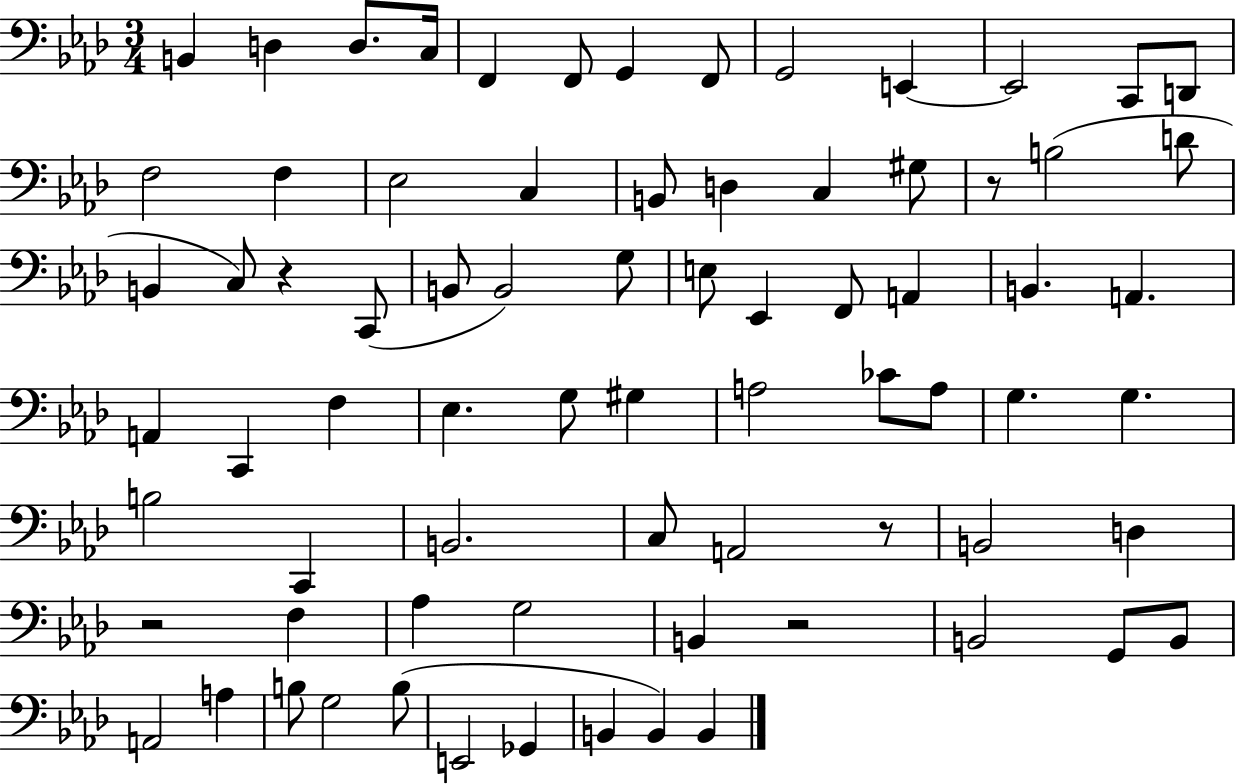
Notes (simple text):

B2/q D3/q D3/e. C3/s F2/q F2/e G2/q F2/e G2/h E2/q E2/h C2/e D2/e F3/h F3/q Eb3/h C3/q B2/e D3/q C3/q G#3/e R/e B3/h D4/e B2/q C3/e R/q C2/e B2/e B2/h G3/e E3/e Eb2/q F2/e A2/q B2/q. A2/q. A2/q C2/q F3/q Eb3/q. G3/e G#3/q A3/h Cb4/e A3/e G3/q. G3/q. B3/h C2/q B2/h. C3/e A2/h R/e B2/h D3/q R/h F3/q Ab3/q G3/h B2/q R/h B2/h G2/e B2/e A2/h A3/q B3/e G3/h B3/e E2/h Gb2/q B2/q B2/q B2/q